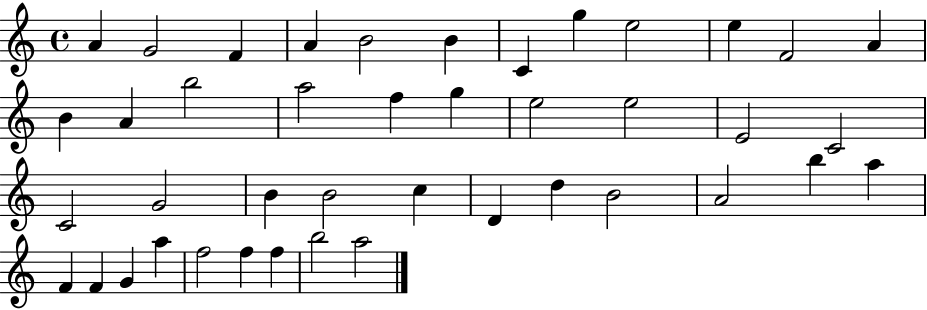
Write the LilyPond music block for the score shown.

{
  \clef treble
  \time 4/4
  \defaultTimeSignature
  \key c \major
  a'4 g'2 f'4 | a'4 b'2 b'4 | c'4 g''4 e''2 | e''4 f'2 a'4 | \break b'4 a'4 b''2 | a''2 f''4 g''4 | e''2 e''2 | e'2 c'2 | \break c'2 g'2 | b'4 b'2 c''4 | d'4 d''4 b'2 | a'2 b''4 a''4 | \break f'4 f'4 g'4 a''4 | f''2 f''4 f''4 | b''2 a''2 | \bar "|."
}